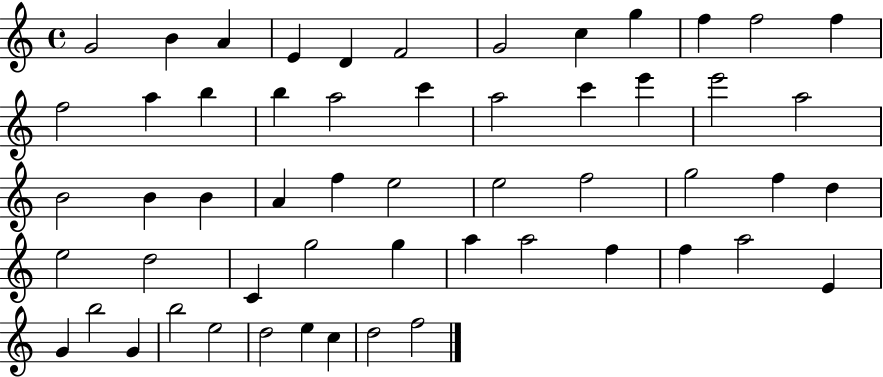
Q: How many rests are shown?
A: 0